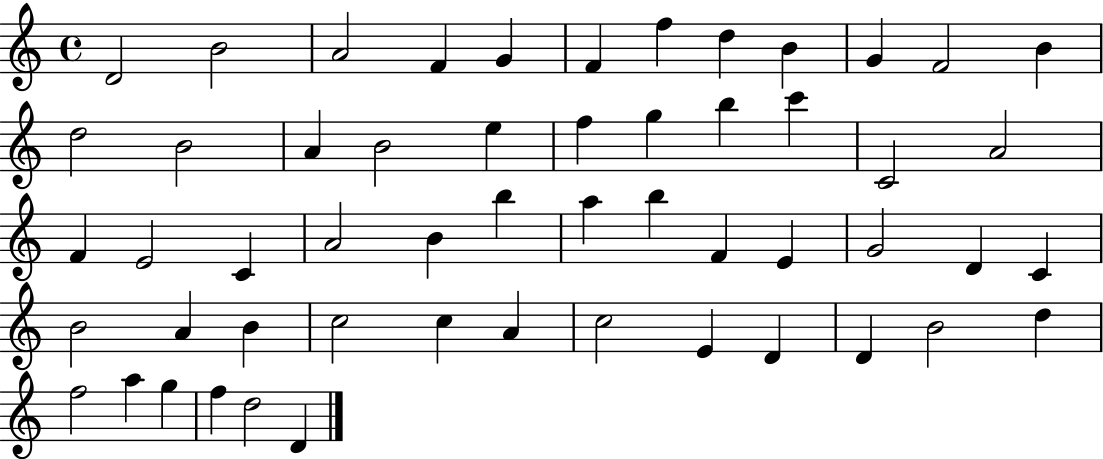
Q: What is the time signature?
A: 4/4